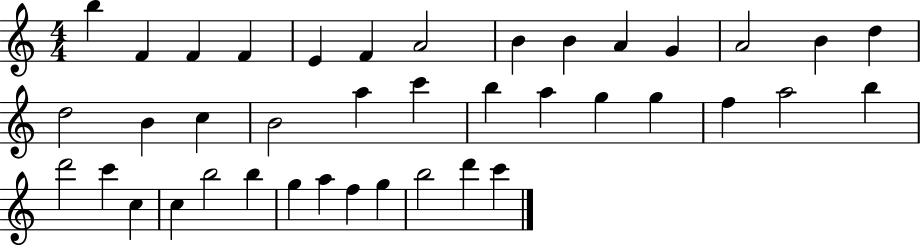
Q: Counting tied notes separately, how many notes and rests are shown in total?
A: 40